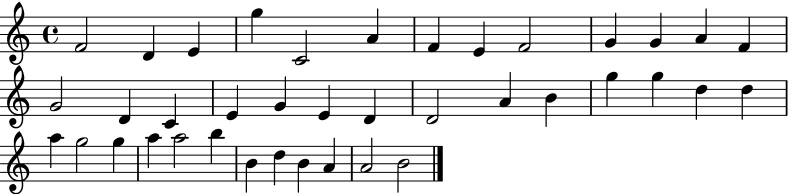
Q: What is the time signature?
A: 4/4